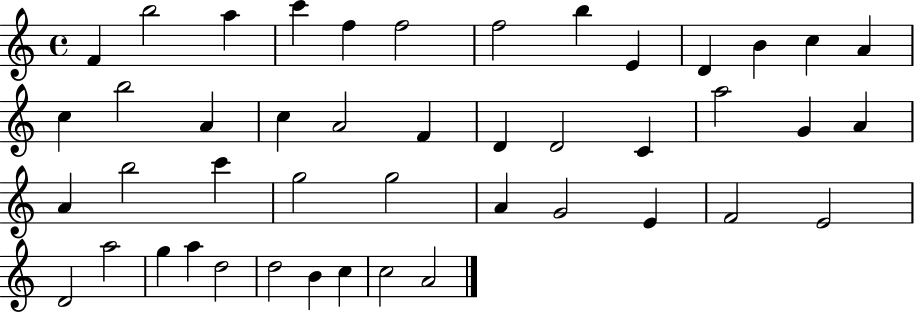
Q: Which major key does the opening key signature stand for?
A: C major